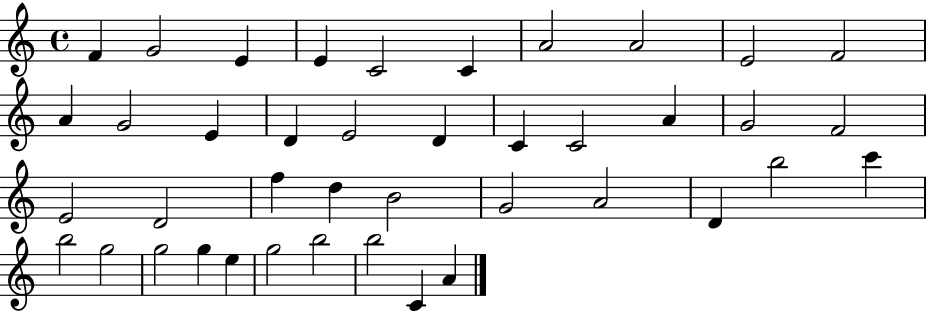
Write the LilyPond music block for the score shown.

{
  \clef treble
  \time 4/4
  \defaultTimeSignature
  \key c \major
  f'4 g'2 e'4 | e'4 c'2 c'4 | a'2 a'2 | e'2 f'2 | \break a'4 g'2 e'4 | d'4 e'2 d'4 | c'4 c'2 a'4 | g'2 f'2 | \break e'2 d'2 | f''4 d''4 b'2 | g'2 a'2 | d'4 b''2 c'''4 | \break b''2 g''2 | g''2 g''4 e''4 | g''2 b''2 | b''2 c'4 a'4 | \break \bar "|."
}